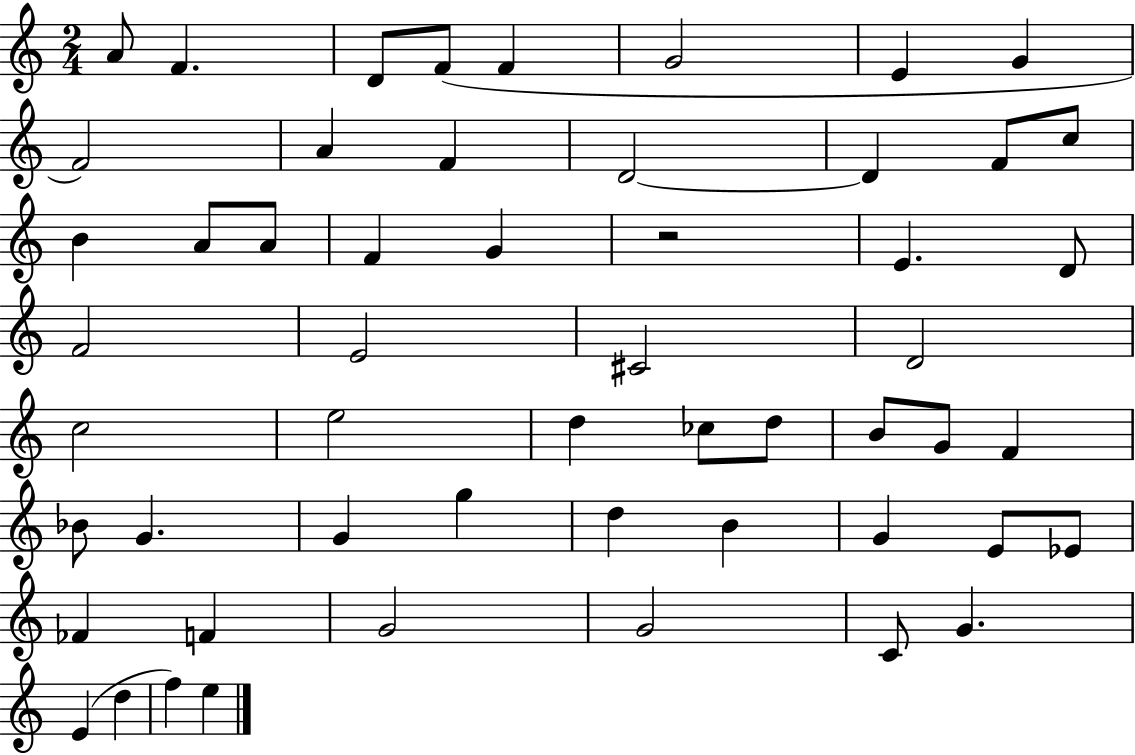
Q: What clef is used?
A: treble